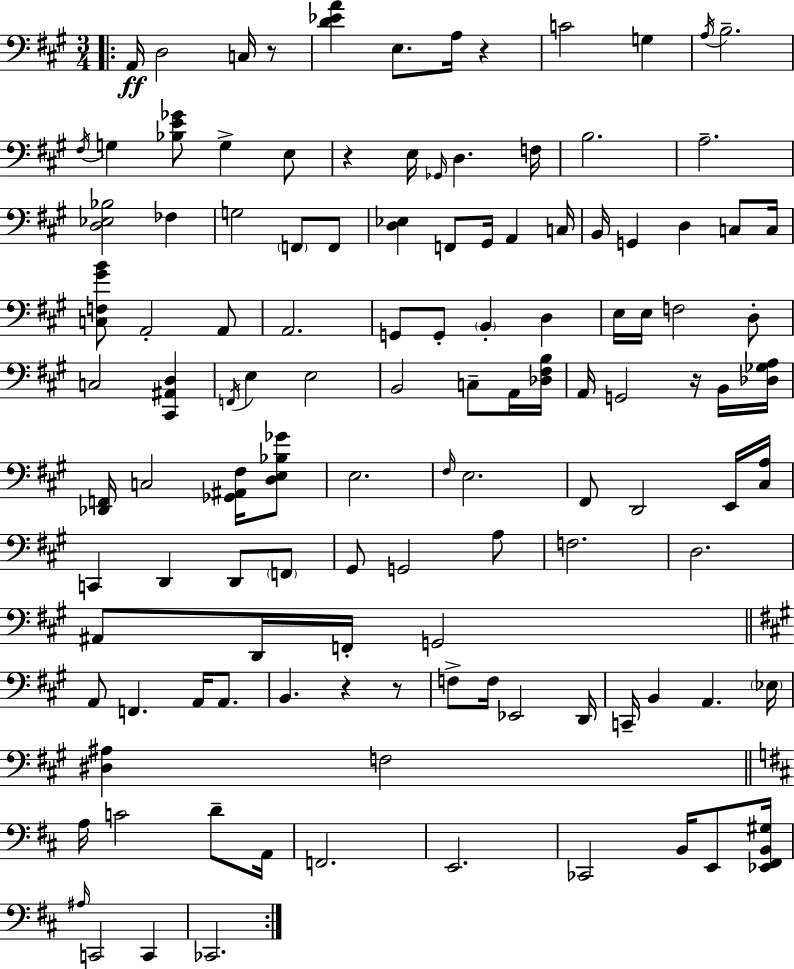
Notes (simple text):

A2/s D3/h C3/s R/e [D4,Eb4,A4]/q E3/e. A3/s R/q C4/h G3/q {A3/s} B3/h. {F#3/s} G3/q [Bb3,E4,Gb4]/e G3/q E3/e R/q E3/s {Gb2/s} D3/q. F3/s B3/h. A3/h. [D3,Eb3,Bb3]/h Fb3/q G3/h F2/e F2/e [D3,Eb3]/q F2/e G#2/s A2/q C3/s B2/s G2/q D3/q C3/e C3/s [C3,F3,G#4,B4]/e A2/h A2/e A2/h. G2/e G2/e B2/q D3/q E3/s E3/s F3/h D3/e C3/h [C#2,A#2,D3]/q {F2/s} E3/q E3/h B2/h C3/e A2/s [Db3,F#3,B3]/s A2/s G2/h R/s B2/s [Db3,Gb3,A3]/s [Db2,F2]/s C3/h [Gb2,A#2,F#3]/s [D3,E3,Bb3,Gb4]/e E3/h. {F#3/s} E3/h. F#2/e D2/h E2/s [C#3,A3]/s C2/q D2/q D2/e F2/e G#2/e G2/h A3/e F3/h. D3/h. A#2/e D2/s F2/s G2/h A2/e F2/q. A2/s A2/e. B2/q. R/q R/e F3/e F3/s Eb2/h D2/s C2/s B2/q A2/q. Eb3/s [D#3,A#3]/q F3/h A3/s C4/h D4/e A2/s F2/h. E2/h. Cb2/h B2/s E2/e [Eb2,F#2,B2,G#3]/s {A#3/s} C2/h C2/q Cb2/h.